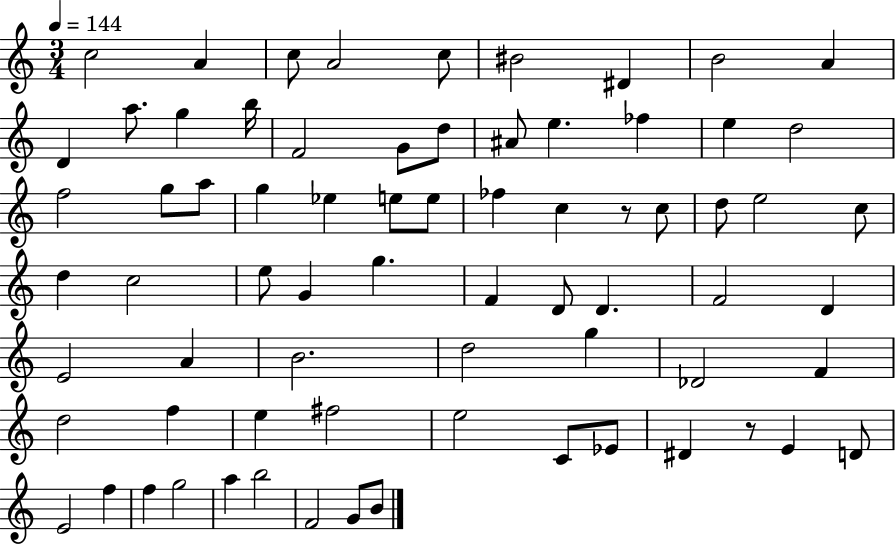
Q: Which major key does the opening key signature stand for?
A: C major